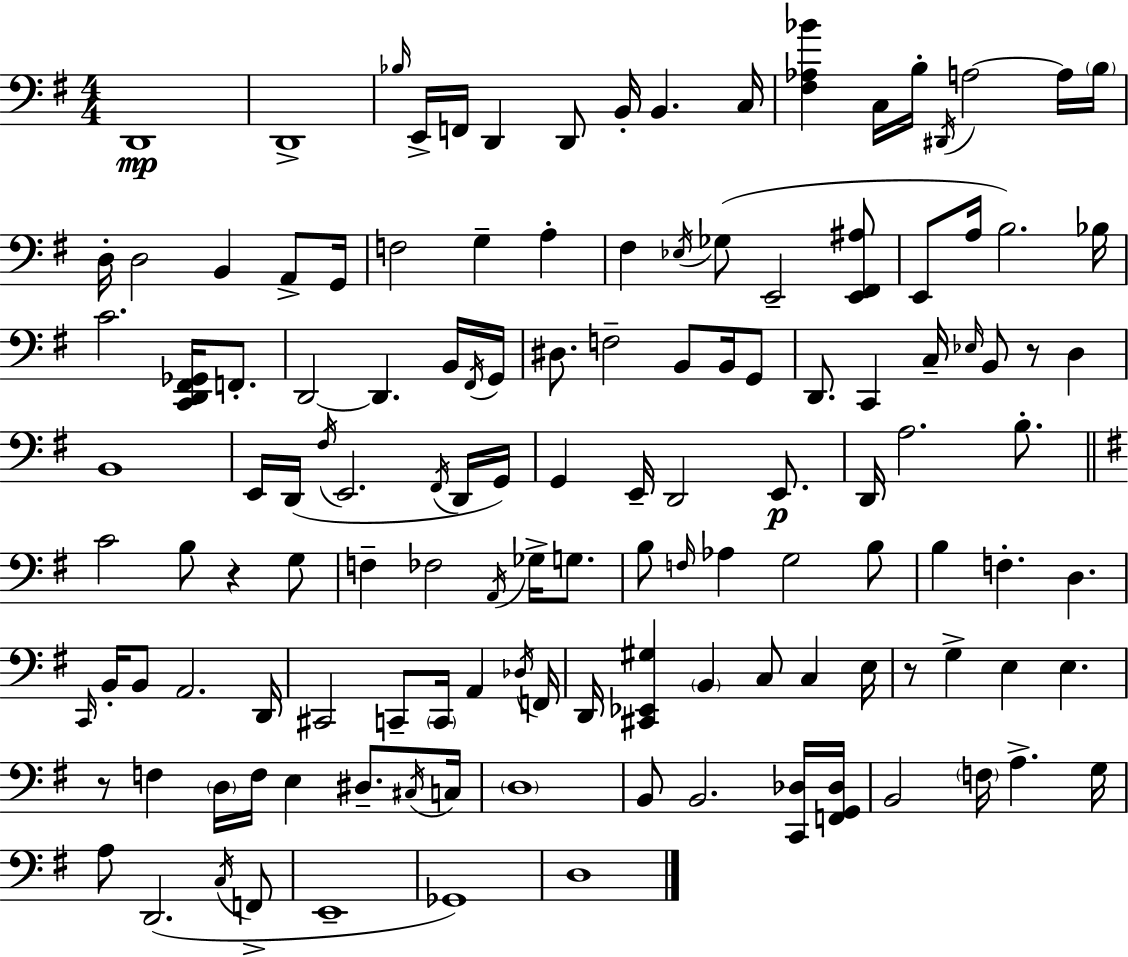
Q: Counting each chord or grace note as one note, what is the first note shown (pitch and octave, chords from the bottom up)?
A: D2